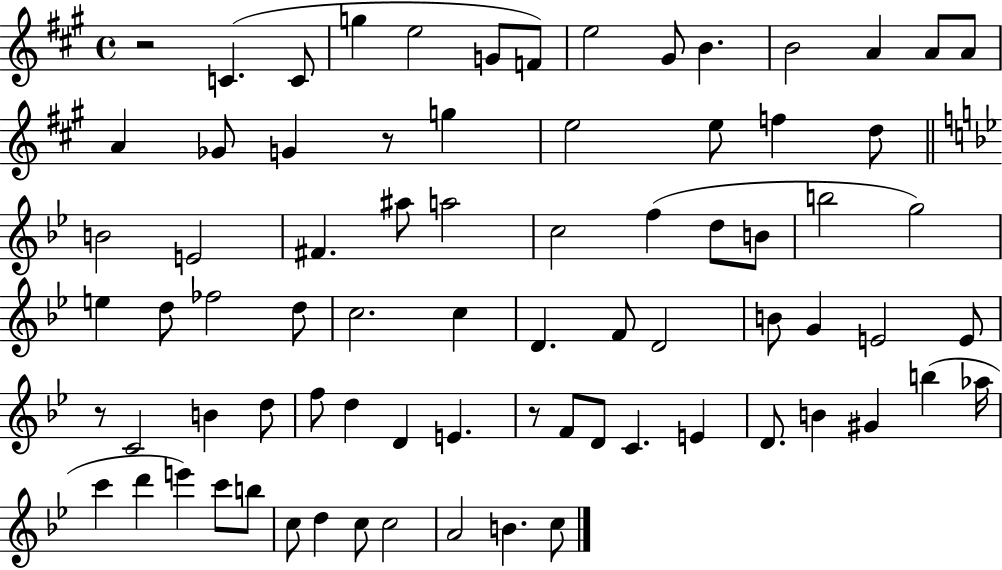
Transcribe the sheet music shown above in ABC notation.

X:1
T:
M:C
L:1/8
K:A
z4 (=C3 =C | =g2 e4 =G =F) | e4 G B3 | B4 A2 A A |
A2 _G =G2 z =g2 | e4 e =f2 d ||
K:Gm
=B4 =E4 | ^F3 ^a =a4 | c4 (f2 d =B | =b4 g4) |
=e2 d _f4 d | c6 c2 | D3 F D4 | =B G2 =E4 =E |
z C4 =B2 d | f d2 D2 =E3 | z F D C3 =E2 | D3/2 =B2 ^G2 (=b2 _a/2 |
c'2 d'2 =e'2) c' =b | c d2 c c4 | A4 =B3 c |]